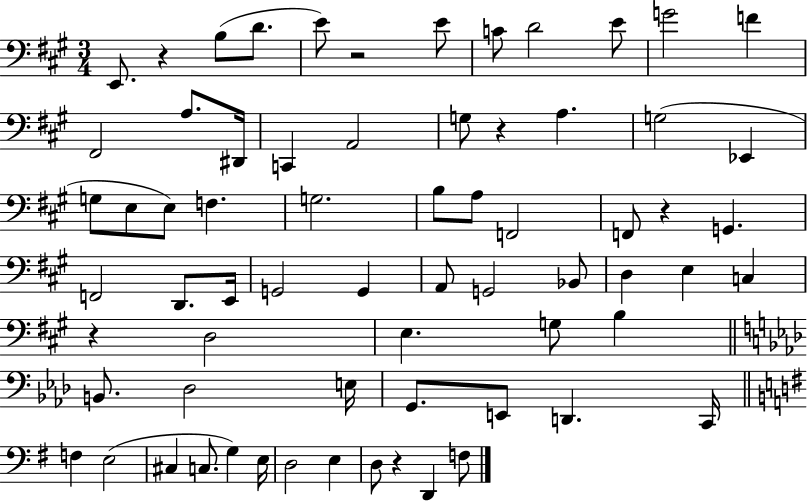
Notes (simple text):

E2/e. R/q B3/e D4/e. E4/e R/h E4/e C4/e D4/h E4/e G4/h F4/q F#2/h A3/e. D#2/s C2/q A2/h G3/e R/q A3/q. G3/h Eb2/q G3/e E3/e E3/e F3/q. G3/h. B3/e A3/e F2/h F2/e R/q G2/q. F2/h D2/e. E2/s G2/h G2/q A2/e G2/h Bb2/e D3/q E3/q C3/q R/q D3/h E3/q. G3/e B3/q B2/e. Db3/h E3/s G2/e. E2/e D2/q. C2/s F3/q E3/h C#3/q C3/e. G3/q E3/s D3/h E3/q D3/e R/q D2/q F3/e